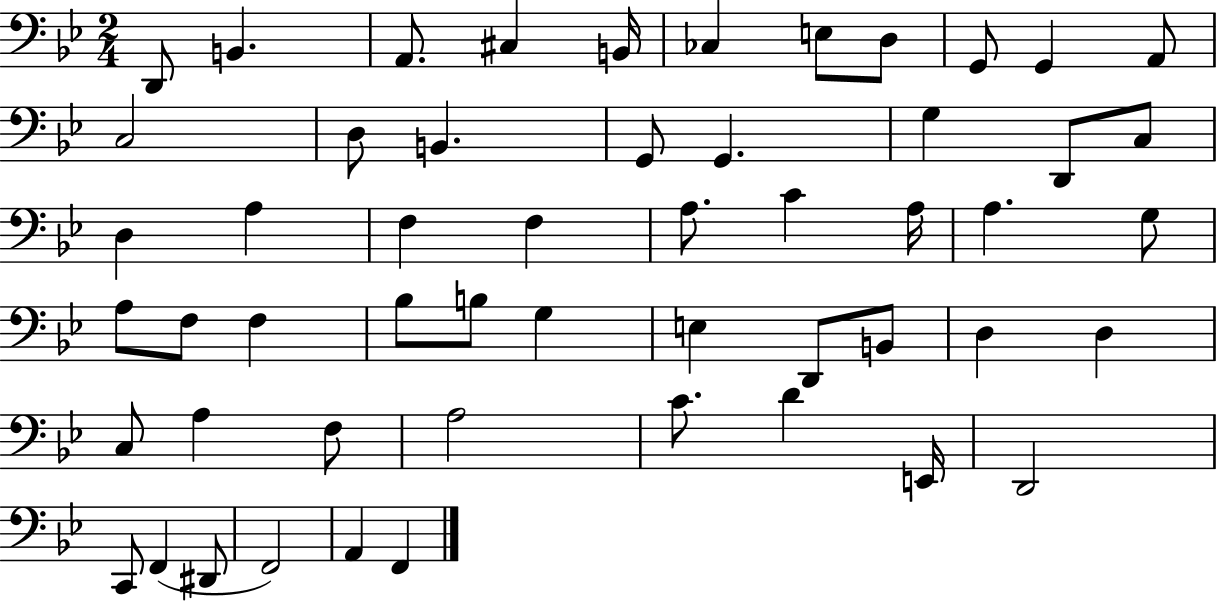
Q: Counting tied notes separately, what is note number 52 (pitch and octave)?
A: A2